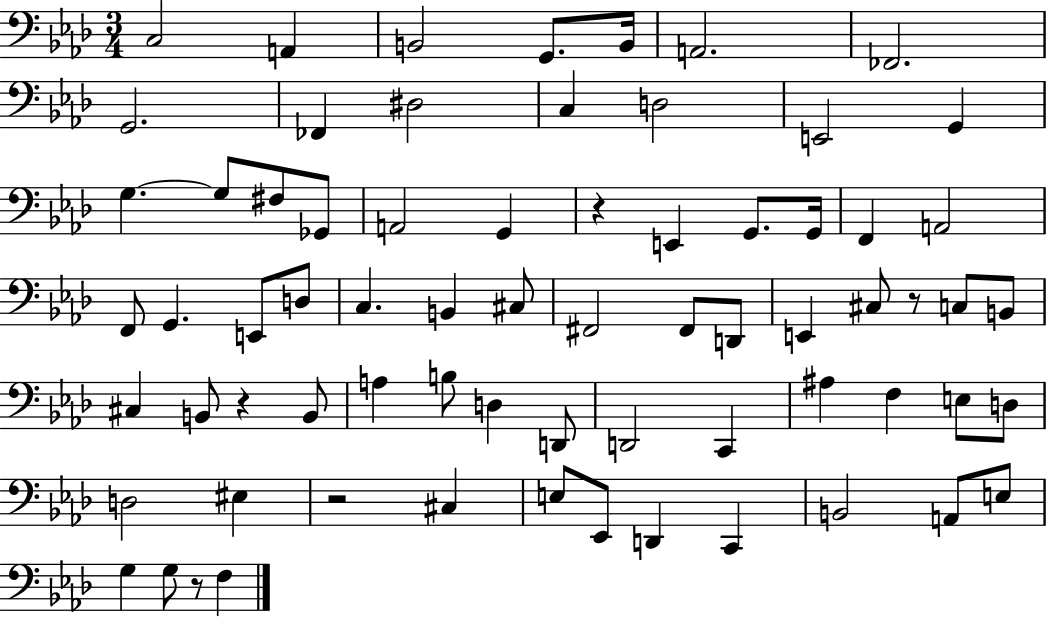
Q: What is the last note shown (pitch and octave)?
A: F3